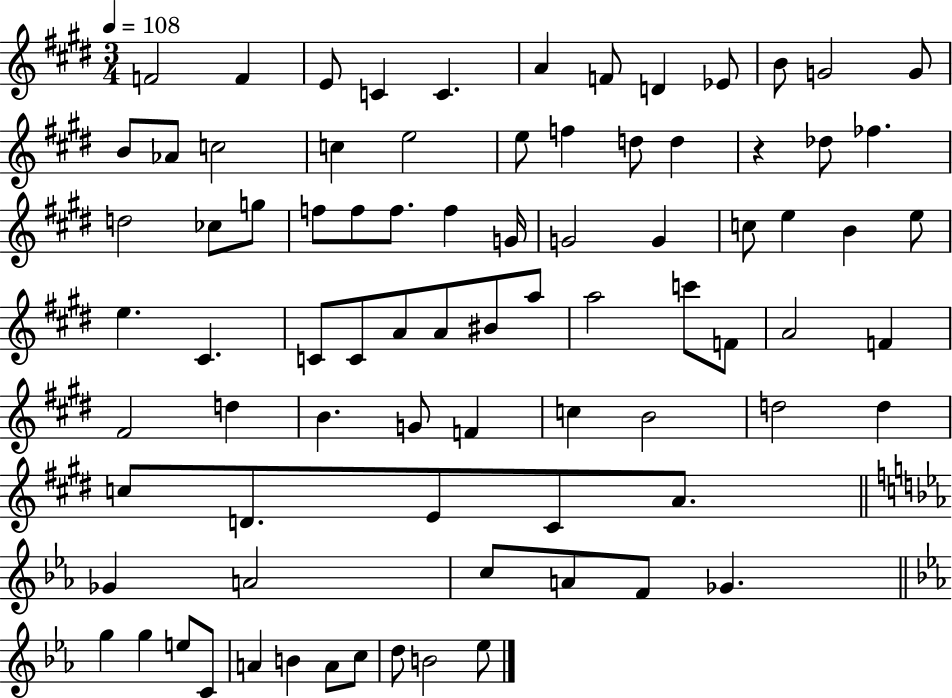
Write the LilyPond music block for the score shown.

{
  \clef treble
  \numericTimeSignature
  \time 3/4
  \key e \major
  \tempo 4 = 108
  f'2 f'4 | e'8 c'4 c'4. | a'4 f'8 d'4 ees'8 | b'8 g'2 g'8 | \break b'8 aes'8 c''2 | c''4 e''2 | e''8 f''4 d''8 d''4 | r4 des''8 fes''4. | \break d''2 ces''8 g''8 | f''8 f''8 f''8. f''4 g'16 | g'2 g'4 | c''8 e''4 b'4 e''8 | \break e''4. cis'4. | c'8 c'8 a'8 a'8 bis'8 a''8 | a''2 c'''8 f'8 | a'2 f'4 | \break fis'2 d''4 | b'4. g'8 f'4 | c''4 b'2 | d''2 d''4 | \break c''8 d'8. e'8 cis'8 a'8. | \bar "||" \break \key ees \major ges'4 a'2 | c''8 a'8 f'8 ges'4. | \bar "||" \break \key c \minor g''4 g''4 e''8 c'8 | a'4 b'4 a'8 c''8 | d''8 b'2 ees''8 | \bar "|."
}